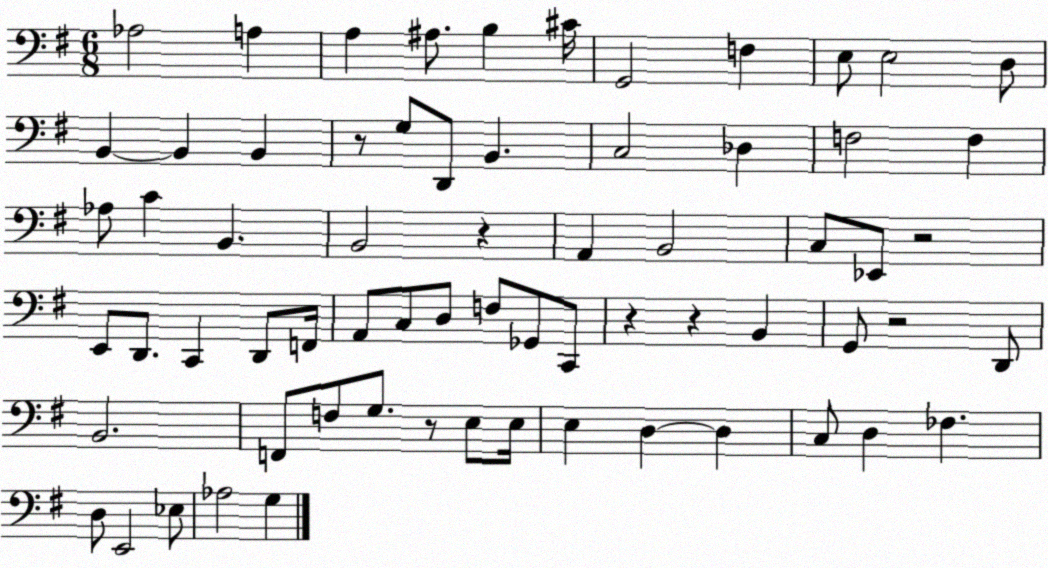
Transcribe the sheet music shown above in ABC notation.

X:1
T:
M:6/8
L:1/8
K:G clef=bass
_A,4 =A,2 | A,2 ^A,3/2 B,2 ^C/2 | G,,4 =F,2 | E, E,4 D, |
B,,2- B,,2 B,,2 | z G, D,, B,,3 | C,4 _D,2 | =F,4 =F,2 |
_A, C2 B,,3 | B,,4 z2 | A,,2 B,,4 | C, _E,, z4 |
E,, D,,3/2 C,,2 D,, =F,,/2 | A,, C, D, =F, _G,, C,, | z2 z2 B,,2 | G,, z4 D,, |
B,,6 | =F,, =F, G,3/2 z E, E,/2 | E,2 D,2- D,2 | C, D,2 _F,3 |
D, E,,4 _E, | _A,4 G,2 |]